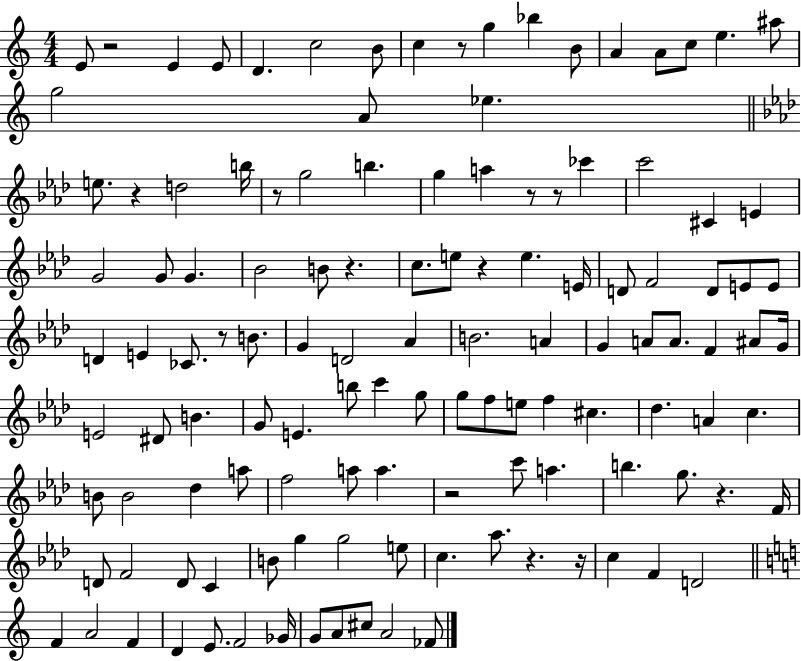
{
  \clef treble
  \numericTimeSignature
  \time 4/4
  \key c \major
  e'8 r2 e'4 e'8 | d'4. c''2 b'8 | c''4 r8 g''4 bes''4 b'8 | a'4 a'8 c''8 e''4. ais''8 | \break g''2 a'8 ees''4. | \bar "||" \break \key f \minor e''8. r4 d''2 b''16 | r8 g''2 b''4. | g''4 a''4 r8 r8 ces'''4 | c'''2 cis'4 e'4 | \break g'2 g'8 g'4. | bes'2 b'8 r4. | c''8. e''8 r4 e''4. e'16 | d'8 f'2 d'8 e'8 e'8 | \break d'4 e'4 ces'8. r8 b'8. | g'4 d'2 aes'4 | b'2. a'4 | g'4 a'8 a'8. f'4 ais'8 g'16 | \break e'2 dis'8 b'4. | g'8 e'4. b''8 c'''4 g''8 | g''8 f''8 e''8 f''4 cis''4. | des''4. a'4 c''4. | \break b'8 b'2 des''4 a''8 | f''2 a''8 a''4. | r2 c'''8 a''4. | b''4. g''8. r4. f'16 | \break d'8 f'2 d'8 c'4 | b'8 g''4 g''2 e''8 | c''4. aes''8. r4. r16 | c''4 f'4 d'2 | \break \bar "||" \break \key a \minor f'4 a'2 f'4 | d'4 e'8. f'2 ges'16 | g'8 a'8 cis''8 a'2 fes'8 | \bar "|."
}